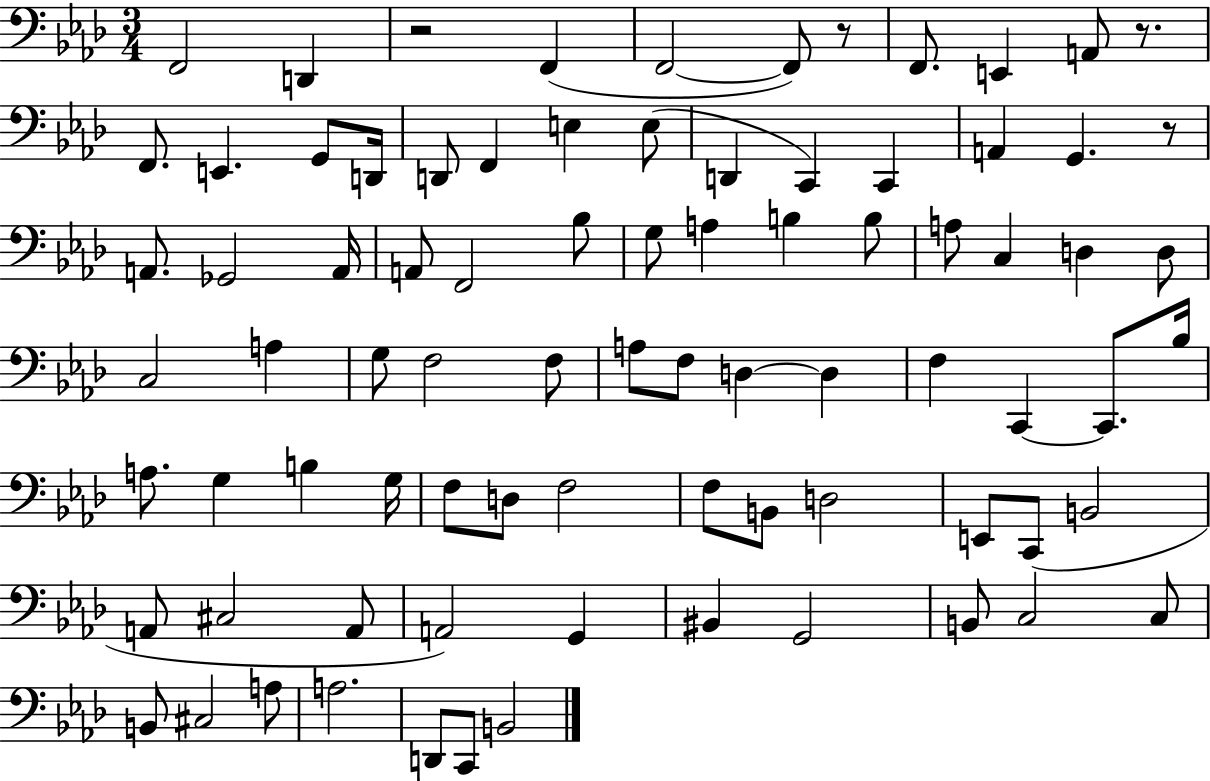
F2/h D2/q R/h F2/q F2/h F2/e R/e F2/e. E2/q A2/e R/e. F2/e. E2/q. G2/e D2/s D2/e F2/q E3/q E3/e D2/q C2/q C2/q A2/q G2/q. R/e A2/e. Gb2/h A2/s A2/e F2/h Bb3/e G3/e A3/q B3/q B3/e A3/e C3/q D3/q D3/e C3/h A3/q G3/e F3/h F3/e A3/e F3/e D3/q D3/q F3/q C2/q C2/e. Bb3/s A3/e. G3/q B3/q G3/s F3/e D3/e F3/h F3/e B2/e D3/h E2/e C2/e B2/h A2/e C#3/h A2/e A2/h G2/q B#2/q G2/h B2/e C3/h C3/e B2/e C#3/h A3/e A3/h. D2/e C2/e B2/h